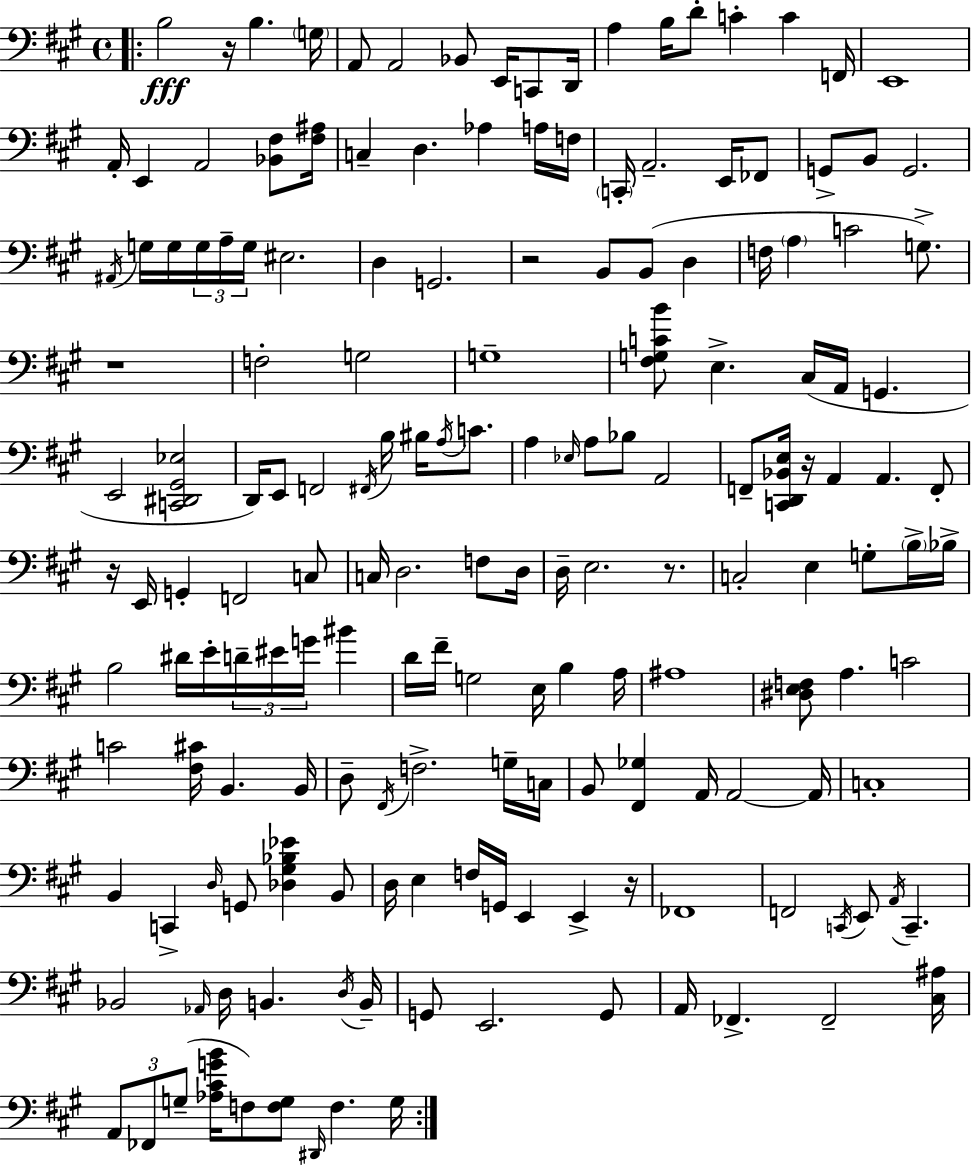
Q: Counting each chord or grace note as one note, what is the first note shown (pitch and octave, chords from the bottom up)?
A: B3